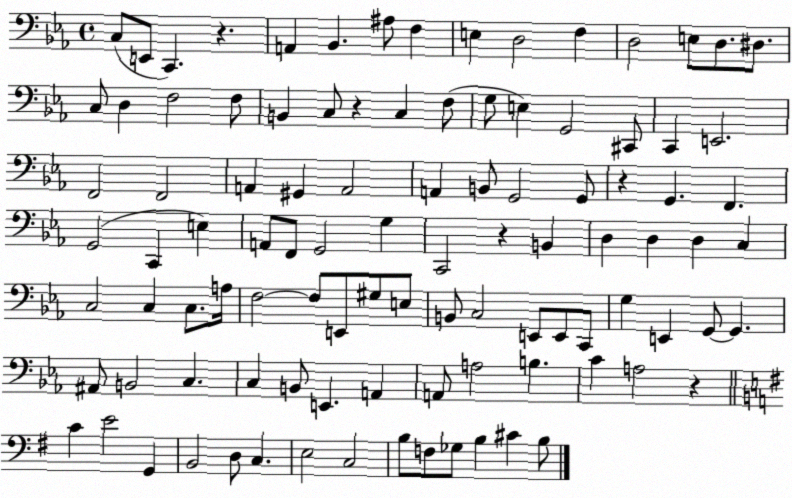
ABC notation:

X:1
T:
M:C
L:1/8
K:Eb clef=bass
(C, =E,, C,,3) z3 | =A,,2 B,,3 ^A, F,2 | =E,2 D,4 F,2 | D,4 =E, D,3/2 ^D,3/2 |
C, D,2 F,4 F, | =B,,2 C, z2 C,2 (F, | G, =E,2) G,,4 ^C,, | C,,2 =E,,6 |
F,,4 F,,4 | =A,,2 ^G,,2 =A,,4 | =A,,2 =B,, G,,4 G,, | z2 G,,3 F,,3 |
(G,,4 C,,2 =E,2) | =A,, F,, G,,4 G,2 | C,,4 z2 =B,,2 | D,2 D,2 D,2 C,2 |
C,4 C,2 C,3/2 =A,/2 | F,4- F, =E,, ^G, =E, | =B,, C,4 =E,, =E,, C,, | G,2 =E,,2 G,,- G,,3 |
^A,, =B,,4 C,3 | C,2 =B,, =E,,3 =A,,2 | =A,, =A,4 =B,3 | C2 =A,4 z2 ||
K:G clef=bass
C2 E4 G,,2 | B,,4 D, C,3 | E,4 C,4 | B, =F, _G, B,2 ^C2 B, |]